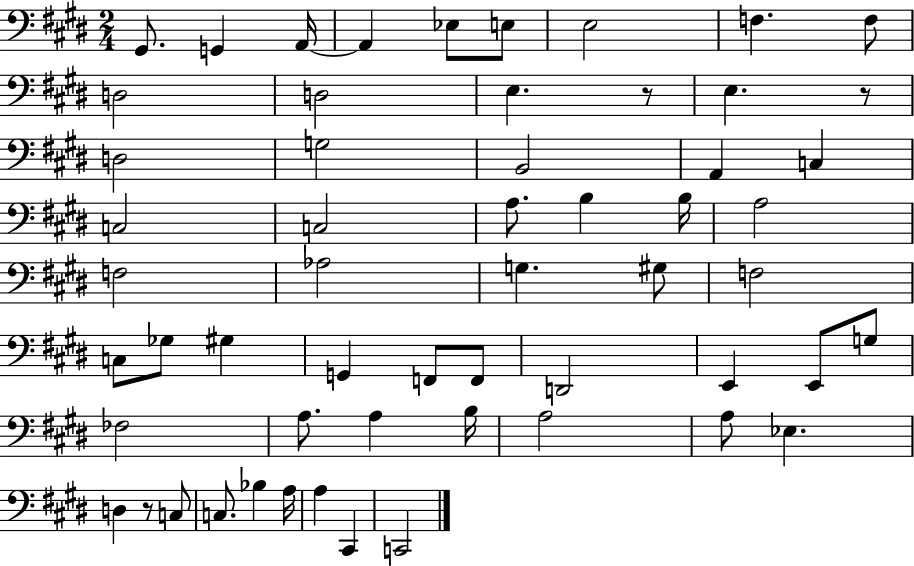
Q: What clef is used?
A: bass